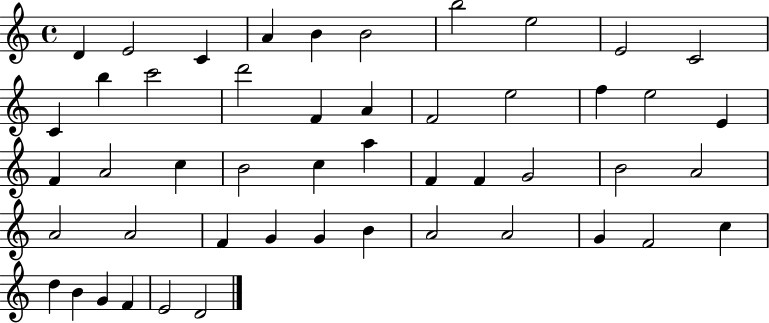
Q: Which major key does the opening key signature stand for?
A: C major